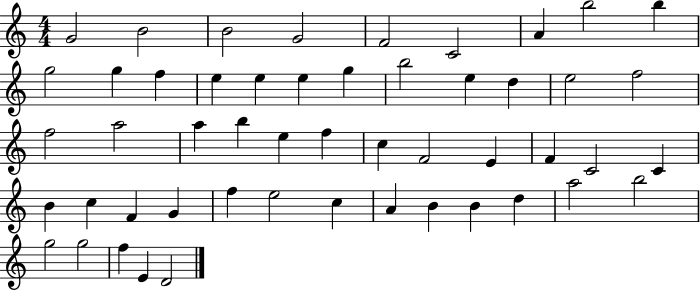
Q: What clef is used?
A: treble